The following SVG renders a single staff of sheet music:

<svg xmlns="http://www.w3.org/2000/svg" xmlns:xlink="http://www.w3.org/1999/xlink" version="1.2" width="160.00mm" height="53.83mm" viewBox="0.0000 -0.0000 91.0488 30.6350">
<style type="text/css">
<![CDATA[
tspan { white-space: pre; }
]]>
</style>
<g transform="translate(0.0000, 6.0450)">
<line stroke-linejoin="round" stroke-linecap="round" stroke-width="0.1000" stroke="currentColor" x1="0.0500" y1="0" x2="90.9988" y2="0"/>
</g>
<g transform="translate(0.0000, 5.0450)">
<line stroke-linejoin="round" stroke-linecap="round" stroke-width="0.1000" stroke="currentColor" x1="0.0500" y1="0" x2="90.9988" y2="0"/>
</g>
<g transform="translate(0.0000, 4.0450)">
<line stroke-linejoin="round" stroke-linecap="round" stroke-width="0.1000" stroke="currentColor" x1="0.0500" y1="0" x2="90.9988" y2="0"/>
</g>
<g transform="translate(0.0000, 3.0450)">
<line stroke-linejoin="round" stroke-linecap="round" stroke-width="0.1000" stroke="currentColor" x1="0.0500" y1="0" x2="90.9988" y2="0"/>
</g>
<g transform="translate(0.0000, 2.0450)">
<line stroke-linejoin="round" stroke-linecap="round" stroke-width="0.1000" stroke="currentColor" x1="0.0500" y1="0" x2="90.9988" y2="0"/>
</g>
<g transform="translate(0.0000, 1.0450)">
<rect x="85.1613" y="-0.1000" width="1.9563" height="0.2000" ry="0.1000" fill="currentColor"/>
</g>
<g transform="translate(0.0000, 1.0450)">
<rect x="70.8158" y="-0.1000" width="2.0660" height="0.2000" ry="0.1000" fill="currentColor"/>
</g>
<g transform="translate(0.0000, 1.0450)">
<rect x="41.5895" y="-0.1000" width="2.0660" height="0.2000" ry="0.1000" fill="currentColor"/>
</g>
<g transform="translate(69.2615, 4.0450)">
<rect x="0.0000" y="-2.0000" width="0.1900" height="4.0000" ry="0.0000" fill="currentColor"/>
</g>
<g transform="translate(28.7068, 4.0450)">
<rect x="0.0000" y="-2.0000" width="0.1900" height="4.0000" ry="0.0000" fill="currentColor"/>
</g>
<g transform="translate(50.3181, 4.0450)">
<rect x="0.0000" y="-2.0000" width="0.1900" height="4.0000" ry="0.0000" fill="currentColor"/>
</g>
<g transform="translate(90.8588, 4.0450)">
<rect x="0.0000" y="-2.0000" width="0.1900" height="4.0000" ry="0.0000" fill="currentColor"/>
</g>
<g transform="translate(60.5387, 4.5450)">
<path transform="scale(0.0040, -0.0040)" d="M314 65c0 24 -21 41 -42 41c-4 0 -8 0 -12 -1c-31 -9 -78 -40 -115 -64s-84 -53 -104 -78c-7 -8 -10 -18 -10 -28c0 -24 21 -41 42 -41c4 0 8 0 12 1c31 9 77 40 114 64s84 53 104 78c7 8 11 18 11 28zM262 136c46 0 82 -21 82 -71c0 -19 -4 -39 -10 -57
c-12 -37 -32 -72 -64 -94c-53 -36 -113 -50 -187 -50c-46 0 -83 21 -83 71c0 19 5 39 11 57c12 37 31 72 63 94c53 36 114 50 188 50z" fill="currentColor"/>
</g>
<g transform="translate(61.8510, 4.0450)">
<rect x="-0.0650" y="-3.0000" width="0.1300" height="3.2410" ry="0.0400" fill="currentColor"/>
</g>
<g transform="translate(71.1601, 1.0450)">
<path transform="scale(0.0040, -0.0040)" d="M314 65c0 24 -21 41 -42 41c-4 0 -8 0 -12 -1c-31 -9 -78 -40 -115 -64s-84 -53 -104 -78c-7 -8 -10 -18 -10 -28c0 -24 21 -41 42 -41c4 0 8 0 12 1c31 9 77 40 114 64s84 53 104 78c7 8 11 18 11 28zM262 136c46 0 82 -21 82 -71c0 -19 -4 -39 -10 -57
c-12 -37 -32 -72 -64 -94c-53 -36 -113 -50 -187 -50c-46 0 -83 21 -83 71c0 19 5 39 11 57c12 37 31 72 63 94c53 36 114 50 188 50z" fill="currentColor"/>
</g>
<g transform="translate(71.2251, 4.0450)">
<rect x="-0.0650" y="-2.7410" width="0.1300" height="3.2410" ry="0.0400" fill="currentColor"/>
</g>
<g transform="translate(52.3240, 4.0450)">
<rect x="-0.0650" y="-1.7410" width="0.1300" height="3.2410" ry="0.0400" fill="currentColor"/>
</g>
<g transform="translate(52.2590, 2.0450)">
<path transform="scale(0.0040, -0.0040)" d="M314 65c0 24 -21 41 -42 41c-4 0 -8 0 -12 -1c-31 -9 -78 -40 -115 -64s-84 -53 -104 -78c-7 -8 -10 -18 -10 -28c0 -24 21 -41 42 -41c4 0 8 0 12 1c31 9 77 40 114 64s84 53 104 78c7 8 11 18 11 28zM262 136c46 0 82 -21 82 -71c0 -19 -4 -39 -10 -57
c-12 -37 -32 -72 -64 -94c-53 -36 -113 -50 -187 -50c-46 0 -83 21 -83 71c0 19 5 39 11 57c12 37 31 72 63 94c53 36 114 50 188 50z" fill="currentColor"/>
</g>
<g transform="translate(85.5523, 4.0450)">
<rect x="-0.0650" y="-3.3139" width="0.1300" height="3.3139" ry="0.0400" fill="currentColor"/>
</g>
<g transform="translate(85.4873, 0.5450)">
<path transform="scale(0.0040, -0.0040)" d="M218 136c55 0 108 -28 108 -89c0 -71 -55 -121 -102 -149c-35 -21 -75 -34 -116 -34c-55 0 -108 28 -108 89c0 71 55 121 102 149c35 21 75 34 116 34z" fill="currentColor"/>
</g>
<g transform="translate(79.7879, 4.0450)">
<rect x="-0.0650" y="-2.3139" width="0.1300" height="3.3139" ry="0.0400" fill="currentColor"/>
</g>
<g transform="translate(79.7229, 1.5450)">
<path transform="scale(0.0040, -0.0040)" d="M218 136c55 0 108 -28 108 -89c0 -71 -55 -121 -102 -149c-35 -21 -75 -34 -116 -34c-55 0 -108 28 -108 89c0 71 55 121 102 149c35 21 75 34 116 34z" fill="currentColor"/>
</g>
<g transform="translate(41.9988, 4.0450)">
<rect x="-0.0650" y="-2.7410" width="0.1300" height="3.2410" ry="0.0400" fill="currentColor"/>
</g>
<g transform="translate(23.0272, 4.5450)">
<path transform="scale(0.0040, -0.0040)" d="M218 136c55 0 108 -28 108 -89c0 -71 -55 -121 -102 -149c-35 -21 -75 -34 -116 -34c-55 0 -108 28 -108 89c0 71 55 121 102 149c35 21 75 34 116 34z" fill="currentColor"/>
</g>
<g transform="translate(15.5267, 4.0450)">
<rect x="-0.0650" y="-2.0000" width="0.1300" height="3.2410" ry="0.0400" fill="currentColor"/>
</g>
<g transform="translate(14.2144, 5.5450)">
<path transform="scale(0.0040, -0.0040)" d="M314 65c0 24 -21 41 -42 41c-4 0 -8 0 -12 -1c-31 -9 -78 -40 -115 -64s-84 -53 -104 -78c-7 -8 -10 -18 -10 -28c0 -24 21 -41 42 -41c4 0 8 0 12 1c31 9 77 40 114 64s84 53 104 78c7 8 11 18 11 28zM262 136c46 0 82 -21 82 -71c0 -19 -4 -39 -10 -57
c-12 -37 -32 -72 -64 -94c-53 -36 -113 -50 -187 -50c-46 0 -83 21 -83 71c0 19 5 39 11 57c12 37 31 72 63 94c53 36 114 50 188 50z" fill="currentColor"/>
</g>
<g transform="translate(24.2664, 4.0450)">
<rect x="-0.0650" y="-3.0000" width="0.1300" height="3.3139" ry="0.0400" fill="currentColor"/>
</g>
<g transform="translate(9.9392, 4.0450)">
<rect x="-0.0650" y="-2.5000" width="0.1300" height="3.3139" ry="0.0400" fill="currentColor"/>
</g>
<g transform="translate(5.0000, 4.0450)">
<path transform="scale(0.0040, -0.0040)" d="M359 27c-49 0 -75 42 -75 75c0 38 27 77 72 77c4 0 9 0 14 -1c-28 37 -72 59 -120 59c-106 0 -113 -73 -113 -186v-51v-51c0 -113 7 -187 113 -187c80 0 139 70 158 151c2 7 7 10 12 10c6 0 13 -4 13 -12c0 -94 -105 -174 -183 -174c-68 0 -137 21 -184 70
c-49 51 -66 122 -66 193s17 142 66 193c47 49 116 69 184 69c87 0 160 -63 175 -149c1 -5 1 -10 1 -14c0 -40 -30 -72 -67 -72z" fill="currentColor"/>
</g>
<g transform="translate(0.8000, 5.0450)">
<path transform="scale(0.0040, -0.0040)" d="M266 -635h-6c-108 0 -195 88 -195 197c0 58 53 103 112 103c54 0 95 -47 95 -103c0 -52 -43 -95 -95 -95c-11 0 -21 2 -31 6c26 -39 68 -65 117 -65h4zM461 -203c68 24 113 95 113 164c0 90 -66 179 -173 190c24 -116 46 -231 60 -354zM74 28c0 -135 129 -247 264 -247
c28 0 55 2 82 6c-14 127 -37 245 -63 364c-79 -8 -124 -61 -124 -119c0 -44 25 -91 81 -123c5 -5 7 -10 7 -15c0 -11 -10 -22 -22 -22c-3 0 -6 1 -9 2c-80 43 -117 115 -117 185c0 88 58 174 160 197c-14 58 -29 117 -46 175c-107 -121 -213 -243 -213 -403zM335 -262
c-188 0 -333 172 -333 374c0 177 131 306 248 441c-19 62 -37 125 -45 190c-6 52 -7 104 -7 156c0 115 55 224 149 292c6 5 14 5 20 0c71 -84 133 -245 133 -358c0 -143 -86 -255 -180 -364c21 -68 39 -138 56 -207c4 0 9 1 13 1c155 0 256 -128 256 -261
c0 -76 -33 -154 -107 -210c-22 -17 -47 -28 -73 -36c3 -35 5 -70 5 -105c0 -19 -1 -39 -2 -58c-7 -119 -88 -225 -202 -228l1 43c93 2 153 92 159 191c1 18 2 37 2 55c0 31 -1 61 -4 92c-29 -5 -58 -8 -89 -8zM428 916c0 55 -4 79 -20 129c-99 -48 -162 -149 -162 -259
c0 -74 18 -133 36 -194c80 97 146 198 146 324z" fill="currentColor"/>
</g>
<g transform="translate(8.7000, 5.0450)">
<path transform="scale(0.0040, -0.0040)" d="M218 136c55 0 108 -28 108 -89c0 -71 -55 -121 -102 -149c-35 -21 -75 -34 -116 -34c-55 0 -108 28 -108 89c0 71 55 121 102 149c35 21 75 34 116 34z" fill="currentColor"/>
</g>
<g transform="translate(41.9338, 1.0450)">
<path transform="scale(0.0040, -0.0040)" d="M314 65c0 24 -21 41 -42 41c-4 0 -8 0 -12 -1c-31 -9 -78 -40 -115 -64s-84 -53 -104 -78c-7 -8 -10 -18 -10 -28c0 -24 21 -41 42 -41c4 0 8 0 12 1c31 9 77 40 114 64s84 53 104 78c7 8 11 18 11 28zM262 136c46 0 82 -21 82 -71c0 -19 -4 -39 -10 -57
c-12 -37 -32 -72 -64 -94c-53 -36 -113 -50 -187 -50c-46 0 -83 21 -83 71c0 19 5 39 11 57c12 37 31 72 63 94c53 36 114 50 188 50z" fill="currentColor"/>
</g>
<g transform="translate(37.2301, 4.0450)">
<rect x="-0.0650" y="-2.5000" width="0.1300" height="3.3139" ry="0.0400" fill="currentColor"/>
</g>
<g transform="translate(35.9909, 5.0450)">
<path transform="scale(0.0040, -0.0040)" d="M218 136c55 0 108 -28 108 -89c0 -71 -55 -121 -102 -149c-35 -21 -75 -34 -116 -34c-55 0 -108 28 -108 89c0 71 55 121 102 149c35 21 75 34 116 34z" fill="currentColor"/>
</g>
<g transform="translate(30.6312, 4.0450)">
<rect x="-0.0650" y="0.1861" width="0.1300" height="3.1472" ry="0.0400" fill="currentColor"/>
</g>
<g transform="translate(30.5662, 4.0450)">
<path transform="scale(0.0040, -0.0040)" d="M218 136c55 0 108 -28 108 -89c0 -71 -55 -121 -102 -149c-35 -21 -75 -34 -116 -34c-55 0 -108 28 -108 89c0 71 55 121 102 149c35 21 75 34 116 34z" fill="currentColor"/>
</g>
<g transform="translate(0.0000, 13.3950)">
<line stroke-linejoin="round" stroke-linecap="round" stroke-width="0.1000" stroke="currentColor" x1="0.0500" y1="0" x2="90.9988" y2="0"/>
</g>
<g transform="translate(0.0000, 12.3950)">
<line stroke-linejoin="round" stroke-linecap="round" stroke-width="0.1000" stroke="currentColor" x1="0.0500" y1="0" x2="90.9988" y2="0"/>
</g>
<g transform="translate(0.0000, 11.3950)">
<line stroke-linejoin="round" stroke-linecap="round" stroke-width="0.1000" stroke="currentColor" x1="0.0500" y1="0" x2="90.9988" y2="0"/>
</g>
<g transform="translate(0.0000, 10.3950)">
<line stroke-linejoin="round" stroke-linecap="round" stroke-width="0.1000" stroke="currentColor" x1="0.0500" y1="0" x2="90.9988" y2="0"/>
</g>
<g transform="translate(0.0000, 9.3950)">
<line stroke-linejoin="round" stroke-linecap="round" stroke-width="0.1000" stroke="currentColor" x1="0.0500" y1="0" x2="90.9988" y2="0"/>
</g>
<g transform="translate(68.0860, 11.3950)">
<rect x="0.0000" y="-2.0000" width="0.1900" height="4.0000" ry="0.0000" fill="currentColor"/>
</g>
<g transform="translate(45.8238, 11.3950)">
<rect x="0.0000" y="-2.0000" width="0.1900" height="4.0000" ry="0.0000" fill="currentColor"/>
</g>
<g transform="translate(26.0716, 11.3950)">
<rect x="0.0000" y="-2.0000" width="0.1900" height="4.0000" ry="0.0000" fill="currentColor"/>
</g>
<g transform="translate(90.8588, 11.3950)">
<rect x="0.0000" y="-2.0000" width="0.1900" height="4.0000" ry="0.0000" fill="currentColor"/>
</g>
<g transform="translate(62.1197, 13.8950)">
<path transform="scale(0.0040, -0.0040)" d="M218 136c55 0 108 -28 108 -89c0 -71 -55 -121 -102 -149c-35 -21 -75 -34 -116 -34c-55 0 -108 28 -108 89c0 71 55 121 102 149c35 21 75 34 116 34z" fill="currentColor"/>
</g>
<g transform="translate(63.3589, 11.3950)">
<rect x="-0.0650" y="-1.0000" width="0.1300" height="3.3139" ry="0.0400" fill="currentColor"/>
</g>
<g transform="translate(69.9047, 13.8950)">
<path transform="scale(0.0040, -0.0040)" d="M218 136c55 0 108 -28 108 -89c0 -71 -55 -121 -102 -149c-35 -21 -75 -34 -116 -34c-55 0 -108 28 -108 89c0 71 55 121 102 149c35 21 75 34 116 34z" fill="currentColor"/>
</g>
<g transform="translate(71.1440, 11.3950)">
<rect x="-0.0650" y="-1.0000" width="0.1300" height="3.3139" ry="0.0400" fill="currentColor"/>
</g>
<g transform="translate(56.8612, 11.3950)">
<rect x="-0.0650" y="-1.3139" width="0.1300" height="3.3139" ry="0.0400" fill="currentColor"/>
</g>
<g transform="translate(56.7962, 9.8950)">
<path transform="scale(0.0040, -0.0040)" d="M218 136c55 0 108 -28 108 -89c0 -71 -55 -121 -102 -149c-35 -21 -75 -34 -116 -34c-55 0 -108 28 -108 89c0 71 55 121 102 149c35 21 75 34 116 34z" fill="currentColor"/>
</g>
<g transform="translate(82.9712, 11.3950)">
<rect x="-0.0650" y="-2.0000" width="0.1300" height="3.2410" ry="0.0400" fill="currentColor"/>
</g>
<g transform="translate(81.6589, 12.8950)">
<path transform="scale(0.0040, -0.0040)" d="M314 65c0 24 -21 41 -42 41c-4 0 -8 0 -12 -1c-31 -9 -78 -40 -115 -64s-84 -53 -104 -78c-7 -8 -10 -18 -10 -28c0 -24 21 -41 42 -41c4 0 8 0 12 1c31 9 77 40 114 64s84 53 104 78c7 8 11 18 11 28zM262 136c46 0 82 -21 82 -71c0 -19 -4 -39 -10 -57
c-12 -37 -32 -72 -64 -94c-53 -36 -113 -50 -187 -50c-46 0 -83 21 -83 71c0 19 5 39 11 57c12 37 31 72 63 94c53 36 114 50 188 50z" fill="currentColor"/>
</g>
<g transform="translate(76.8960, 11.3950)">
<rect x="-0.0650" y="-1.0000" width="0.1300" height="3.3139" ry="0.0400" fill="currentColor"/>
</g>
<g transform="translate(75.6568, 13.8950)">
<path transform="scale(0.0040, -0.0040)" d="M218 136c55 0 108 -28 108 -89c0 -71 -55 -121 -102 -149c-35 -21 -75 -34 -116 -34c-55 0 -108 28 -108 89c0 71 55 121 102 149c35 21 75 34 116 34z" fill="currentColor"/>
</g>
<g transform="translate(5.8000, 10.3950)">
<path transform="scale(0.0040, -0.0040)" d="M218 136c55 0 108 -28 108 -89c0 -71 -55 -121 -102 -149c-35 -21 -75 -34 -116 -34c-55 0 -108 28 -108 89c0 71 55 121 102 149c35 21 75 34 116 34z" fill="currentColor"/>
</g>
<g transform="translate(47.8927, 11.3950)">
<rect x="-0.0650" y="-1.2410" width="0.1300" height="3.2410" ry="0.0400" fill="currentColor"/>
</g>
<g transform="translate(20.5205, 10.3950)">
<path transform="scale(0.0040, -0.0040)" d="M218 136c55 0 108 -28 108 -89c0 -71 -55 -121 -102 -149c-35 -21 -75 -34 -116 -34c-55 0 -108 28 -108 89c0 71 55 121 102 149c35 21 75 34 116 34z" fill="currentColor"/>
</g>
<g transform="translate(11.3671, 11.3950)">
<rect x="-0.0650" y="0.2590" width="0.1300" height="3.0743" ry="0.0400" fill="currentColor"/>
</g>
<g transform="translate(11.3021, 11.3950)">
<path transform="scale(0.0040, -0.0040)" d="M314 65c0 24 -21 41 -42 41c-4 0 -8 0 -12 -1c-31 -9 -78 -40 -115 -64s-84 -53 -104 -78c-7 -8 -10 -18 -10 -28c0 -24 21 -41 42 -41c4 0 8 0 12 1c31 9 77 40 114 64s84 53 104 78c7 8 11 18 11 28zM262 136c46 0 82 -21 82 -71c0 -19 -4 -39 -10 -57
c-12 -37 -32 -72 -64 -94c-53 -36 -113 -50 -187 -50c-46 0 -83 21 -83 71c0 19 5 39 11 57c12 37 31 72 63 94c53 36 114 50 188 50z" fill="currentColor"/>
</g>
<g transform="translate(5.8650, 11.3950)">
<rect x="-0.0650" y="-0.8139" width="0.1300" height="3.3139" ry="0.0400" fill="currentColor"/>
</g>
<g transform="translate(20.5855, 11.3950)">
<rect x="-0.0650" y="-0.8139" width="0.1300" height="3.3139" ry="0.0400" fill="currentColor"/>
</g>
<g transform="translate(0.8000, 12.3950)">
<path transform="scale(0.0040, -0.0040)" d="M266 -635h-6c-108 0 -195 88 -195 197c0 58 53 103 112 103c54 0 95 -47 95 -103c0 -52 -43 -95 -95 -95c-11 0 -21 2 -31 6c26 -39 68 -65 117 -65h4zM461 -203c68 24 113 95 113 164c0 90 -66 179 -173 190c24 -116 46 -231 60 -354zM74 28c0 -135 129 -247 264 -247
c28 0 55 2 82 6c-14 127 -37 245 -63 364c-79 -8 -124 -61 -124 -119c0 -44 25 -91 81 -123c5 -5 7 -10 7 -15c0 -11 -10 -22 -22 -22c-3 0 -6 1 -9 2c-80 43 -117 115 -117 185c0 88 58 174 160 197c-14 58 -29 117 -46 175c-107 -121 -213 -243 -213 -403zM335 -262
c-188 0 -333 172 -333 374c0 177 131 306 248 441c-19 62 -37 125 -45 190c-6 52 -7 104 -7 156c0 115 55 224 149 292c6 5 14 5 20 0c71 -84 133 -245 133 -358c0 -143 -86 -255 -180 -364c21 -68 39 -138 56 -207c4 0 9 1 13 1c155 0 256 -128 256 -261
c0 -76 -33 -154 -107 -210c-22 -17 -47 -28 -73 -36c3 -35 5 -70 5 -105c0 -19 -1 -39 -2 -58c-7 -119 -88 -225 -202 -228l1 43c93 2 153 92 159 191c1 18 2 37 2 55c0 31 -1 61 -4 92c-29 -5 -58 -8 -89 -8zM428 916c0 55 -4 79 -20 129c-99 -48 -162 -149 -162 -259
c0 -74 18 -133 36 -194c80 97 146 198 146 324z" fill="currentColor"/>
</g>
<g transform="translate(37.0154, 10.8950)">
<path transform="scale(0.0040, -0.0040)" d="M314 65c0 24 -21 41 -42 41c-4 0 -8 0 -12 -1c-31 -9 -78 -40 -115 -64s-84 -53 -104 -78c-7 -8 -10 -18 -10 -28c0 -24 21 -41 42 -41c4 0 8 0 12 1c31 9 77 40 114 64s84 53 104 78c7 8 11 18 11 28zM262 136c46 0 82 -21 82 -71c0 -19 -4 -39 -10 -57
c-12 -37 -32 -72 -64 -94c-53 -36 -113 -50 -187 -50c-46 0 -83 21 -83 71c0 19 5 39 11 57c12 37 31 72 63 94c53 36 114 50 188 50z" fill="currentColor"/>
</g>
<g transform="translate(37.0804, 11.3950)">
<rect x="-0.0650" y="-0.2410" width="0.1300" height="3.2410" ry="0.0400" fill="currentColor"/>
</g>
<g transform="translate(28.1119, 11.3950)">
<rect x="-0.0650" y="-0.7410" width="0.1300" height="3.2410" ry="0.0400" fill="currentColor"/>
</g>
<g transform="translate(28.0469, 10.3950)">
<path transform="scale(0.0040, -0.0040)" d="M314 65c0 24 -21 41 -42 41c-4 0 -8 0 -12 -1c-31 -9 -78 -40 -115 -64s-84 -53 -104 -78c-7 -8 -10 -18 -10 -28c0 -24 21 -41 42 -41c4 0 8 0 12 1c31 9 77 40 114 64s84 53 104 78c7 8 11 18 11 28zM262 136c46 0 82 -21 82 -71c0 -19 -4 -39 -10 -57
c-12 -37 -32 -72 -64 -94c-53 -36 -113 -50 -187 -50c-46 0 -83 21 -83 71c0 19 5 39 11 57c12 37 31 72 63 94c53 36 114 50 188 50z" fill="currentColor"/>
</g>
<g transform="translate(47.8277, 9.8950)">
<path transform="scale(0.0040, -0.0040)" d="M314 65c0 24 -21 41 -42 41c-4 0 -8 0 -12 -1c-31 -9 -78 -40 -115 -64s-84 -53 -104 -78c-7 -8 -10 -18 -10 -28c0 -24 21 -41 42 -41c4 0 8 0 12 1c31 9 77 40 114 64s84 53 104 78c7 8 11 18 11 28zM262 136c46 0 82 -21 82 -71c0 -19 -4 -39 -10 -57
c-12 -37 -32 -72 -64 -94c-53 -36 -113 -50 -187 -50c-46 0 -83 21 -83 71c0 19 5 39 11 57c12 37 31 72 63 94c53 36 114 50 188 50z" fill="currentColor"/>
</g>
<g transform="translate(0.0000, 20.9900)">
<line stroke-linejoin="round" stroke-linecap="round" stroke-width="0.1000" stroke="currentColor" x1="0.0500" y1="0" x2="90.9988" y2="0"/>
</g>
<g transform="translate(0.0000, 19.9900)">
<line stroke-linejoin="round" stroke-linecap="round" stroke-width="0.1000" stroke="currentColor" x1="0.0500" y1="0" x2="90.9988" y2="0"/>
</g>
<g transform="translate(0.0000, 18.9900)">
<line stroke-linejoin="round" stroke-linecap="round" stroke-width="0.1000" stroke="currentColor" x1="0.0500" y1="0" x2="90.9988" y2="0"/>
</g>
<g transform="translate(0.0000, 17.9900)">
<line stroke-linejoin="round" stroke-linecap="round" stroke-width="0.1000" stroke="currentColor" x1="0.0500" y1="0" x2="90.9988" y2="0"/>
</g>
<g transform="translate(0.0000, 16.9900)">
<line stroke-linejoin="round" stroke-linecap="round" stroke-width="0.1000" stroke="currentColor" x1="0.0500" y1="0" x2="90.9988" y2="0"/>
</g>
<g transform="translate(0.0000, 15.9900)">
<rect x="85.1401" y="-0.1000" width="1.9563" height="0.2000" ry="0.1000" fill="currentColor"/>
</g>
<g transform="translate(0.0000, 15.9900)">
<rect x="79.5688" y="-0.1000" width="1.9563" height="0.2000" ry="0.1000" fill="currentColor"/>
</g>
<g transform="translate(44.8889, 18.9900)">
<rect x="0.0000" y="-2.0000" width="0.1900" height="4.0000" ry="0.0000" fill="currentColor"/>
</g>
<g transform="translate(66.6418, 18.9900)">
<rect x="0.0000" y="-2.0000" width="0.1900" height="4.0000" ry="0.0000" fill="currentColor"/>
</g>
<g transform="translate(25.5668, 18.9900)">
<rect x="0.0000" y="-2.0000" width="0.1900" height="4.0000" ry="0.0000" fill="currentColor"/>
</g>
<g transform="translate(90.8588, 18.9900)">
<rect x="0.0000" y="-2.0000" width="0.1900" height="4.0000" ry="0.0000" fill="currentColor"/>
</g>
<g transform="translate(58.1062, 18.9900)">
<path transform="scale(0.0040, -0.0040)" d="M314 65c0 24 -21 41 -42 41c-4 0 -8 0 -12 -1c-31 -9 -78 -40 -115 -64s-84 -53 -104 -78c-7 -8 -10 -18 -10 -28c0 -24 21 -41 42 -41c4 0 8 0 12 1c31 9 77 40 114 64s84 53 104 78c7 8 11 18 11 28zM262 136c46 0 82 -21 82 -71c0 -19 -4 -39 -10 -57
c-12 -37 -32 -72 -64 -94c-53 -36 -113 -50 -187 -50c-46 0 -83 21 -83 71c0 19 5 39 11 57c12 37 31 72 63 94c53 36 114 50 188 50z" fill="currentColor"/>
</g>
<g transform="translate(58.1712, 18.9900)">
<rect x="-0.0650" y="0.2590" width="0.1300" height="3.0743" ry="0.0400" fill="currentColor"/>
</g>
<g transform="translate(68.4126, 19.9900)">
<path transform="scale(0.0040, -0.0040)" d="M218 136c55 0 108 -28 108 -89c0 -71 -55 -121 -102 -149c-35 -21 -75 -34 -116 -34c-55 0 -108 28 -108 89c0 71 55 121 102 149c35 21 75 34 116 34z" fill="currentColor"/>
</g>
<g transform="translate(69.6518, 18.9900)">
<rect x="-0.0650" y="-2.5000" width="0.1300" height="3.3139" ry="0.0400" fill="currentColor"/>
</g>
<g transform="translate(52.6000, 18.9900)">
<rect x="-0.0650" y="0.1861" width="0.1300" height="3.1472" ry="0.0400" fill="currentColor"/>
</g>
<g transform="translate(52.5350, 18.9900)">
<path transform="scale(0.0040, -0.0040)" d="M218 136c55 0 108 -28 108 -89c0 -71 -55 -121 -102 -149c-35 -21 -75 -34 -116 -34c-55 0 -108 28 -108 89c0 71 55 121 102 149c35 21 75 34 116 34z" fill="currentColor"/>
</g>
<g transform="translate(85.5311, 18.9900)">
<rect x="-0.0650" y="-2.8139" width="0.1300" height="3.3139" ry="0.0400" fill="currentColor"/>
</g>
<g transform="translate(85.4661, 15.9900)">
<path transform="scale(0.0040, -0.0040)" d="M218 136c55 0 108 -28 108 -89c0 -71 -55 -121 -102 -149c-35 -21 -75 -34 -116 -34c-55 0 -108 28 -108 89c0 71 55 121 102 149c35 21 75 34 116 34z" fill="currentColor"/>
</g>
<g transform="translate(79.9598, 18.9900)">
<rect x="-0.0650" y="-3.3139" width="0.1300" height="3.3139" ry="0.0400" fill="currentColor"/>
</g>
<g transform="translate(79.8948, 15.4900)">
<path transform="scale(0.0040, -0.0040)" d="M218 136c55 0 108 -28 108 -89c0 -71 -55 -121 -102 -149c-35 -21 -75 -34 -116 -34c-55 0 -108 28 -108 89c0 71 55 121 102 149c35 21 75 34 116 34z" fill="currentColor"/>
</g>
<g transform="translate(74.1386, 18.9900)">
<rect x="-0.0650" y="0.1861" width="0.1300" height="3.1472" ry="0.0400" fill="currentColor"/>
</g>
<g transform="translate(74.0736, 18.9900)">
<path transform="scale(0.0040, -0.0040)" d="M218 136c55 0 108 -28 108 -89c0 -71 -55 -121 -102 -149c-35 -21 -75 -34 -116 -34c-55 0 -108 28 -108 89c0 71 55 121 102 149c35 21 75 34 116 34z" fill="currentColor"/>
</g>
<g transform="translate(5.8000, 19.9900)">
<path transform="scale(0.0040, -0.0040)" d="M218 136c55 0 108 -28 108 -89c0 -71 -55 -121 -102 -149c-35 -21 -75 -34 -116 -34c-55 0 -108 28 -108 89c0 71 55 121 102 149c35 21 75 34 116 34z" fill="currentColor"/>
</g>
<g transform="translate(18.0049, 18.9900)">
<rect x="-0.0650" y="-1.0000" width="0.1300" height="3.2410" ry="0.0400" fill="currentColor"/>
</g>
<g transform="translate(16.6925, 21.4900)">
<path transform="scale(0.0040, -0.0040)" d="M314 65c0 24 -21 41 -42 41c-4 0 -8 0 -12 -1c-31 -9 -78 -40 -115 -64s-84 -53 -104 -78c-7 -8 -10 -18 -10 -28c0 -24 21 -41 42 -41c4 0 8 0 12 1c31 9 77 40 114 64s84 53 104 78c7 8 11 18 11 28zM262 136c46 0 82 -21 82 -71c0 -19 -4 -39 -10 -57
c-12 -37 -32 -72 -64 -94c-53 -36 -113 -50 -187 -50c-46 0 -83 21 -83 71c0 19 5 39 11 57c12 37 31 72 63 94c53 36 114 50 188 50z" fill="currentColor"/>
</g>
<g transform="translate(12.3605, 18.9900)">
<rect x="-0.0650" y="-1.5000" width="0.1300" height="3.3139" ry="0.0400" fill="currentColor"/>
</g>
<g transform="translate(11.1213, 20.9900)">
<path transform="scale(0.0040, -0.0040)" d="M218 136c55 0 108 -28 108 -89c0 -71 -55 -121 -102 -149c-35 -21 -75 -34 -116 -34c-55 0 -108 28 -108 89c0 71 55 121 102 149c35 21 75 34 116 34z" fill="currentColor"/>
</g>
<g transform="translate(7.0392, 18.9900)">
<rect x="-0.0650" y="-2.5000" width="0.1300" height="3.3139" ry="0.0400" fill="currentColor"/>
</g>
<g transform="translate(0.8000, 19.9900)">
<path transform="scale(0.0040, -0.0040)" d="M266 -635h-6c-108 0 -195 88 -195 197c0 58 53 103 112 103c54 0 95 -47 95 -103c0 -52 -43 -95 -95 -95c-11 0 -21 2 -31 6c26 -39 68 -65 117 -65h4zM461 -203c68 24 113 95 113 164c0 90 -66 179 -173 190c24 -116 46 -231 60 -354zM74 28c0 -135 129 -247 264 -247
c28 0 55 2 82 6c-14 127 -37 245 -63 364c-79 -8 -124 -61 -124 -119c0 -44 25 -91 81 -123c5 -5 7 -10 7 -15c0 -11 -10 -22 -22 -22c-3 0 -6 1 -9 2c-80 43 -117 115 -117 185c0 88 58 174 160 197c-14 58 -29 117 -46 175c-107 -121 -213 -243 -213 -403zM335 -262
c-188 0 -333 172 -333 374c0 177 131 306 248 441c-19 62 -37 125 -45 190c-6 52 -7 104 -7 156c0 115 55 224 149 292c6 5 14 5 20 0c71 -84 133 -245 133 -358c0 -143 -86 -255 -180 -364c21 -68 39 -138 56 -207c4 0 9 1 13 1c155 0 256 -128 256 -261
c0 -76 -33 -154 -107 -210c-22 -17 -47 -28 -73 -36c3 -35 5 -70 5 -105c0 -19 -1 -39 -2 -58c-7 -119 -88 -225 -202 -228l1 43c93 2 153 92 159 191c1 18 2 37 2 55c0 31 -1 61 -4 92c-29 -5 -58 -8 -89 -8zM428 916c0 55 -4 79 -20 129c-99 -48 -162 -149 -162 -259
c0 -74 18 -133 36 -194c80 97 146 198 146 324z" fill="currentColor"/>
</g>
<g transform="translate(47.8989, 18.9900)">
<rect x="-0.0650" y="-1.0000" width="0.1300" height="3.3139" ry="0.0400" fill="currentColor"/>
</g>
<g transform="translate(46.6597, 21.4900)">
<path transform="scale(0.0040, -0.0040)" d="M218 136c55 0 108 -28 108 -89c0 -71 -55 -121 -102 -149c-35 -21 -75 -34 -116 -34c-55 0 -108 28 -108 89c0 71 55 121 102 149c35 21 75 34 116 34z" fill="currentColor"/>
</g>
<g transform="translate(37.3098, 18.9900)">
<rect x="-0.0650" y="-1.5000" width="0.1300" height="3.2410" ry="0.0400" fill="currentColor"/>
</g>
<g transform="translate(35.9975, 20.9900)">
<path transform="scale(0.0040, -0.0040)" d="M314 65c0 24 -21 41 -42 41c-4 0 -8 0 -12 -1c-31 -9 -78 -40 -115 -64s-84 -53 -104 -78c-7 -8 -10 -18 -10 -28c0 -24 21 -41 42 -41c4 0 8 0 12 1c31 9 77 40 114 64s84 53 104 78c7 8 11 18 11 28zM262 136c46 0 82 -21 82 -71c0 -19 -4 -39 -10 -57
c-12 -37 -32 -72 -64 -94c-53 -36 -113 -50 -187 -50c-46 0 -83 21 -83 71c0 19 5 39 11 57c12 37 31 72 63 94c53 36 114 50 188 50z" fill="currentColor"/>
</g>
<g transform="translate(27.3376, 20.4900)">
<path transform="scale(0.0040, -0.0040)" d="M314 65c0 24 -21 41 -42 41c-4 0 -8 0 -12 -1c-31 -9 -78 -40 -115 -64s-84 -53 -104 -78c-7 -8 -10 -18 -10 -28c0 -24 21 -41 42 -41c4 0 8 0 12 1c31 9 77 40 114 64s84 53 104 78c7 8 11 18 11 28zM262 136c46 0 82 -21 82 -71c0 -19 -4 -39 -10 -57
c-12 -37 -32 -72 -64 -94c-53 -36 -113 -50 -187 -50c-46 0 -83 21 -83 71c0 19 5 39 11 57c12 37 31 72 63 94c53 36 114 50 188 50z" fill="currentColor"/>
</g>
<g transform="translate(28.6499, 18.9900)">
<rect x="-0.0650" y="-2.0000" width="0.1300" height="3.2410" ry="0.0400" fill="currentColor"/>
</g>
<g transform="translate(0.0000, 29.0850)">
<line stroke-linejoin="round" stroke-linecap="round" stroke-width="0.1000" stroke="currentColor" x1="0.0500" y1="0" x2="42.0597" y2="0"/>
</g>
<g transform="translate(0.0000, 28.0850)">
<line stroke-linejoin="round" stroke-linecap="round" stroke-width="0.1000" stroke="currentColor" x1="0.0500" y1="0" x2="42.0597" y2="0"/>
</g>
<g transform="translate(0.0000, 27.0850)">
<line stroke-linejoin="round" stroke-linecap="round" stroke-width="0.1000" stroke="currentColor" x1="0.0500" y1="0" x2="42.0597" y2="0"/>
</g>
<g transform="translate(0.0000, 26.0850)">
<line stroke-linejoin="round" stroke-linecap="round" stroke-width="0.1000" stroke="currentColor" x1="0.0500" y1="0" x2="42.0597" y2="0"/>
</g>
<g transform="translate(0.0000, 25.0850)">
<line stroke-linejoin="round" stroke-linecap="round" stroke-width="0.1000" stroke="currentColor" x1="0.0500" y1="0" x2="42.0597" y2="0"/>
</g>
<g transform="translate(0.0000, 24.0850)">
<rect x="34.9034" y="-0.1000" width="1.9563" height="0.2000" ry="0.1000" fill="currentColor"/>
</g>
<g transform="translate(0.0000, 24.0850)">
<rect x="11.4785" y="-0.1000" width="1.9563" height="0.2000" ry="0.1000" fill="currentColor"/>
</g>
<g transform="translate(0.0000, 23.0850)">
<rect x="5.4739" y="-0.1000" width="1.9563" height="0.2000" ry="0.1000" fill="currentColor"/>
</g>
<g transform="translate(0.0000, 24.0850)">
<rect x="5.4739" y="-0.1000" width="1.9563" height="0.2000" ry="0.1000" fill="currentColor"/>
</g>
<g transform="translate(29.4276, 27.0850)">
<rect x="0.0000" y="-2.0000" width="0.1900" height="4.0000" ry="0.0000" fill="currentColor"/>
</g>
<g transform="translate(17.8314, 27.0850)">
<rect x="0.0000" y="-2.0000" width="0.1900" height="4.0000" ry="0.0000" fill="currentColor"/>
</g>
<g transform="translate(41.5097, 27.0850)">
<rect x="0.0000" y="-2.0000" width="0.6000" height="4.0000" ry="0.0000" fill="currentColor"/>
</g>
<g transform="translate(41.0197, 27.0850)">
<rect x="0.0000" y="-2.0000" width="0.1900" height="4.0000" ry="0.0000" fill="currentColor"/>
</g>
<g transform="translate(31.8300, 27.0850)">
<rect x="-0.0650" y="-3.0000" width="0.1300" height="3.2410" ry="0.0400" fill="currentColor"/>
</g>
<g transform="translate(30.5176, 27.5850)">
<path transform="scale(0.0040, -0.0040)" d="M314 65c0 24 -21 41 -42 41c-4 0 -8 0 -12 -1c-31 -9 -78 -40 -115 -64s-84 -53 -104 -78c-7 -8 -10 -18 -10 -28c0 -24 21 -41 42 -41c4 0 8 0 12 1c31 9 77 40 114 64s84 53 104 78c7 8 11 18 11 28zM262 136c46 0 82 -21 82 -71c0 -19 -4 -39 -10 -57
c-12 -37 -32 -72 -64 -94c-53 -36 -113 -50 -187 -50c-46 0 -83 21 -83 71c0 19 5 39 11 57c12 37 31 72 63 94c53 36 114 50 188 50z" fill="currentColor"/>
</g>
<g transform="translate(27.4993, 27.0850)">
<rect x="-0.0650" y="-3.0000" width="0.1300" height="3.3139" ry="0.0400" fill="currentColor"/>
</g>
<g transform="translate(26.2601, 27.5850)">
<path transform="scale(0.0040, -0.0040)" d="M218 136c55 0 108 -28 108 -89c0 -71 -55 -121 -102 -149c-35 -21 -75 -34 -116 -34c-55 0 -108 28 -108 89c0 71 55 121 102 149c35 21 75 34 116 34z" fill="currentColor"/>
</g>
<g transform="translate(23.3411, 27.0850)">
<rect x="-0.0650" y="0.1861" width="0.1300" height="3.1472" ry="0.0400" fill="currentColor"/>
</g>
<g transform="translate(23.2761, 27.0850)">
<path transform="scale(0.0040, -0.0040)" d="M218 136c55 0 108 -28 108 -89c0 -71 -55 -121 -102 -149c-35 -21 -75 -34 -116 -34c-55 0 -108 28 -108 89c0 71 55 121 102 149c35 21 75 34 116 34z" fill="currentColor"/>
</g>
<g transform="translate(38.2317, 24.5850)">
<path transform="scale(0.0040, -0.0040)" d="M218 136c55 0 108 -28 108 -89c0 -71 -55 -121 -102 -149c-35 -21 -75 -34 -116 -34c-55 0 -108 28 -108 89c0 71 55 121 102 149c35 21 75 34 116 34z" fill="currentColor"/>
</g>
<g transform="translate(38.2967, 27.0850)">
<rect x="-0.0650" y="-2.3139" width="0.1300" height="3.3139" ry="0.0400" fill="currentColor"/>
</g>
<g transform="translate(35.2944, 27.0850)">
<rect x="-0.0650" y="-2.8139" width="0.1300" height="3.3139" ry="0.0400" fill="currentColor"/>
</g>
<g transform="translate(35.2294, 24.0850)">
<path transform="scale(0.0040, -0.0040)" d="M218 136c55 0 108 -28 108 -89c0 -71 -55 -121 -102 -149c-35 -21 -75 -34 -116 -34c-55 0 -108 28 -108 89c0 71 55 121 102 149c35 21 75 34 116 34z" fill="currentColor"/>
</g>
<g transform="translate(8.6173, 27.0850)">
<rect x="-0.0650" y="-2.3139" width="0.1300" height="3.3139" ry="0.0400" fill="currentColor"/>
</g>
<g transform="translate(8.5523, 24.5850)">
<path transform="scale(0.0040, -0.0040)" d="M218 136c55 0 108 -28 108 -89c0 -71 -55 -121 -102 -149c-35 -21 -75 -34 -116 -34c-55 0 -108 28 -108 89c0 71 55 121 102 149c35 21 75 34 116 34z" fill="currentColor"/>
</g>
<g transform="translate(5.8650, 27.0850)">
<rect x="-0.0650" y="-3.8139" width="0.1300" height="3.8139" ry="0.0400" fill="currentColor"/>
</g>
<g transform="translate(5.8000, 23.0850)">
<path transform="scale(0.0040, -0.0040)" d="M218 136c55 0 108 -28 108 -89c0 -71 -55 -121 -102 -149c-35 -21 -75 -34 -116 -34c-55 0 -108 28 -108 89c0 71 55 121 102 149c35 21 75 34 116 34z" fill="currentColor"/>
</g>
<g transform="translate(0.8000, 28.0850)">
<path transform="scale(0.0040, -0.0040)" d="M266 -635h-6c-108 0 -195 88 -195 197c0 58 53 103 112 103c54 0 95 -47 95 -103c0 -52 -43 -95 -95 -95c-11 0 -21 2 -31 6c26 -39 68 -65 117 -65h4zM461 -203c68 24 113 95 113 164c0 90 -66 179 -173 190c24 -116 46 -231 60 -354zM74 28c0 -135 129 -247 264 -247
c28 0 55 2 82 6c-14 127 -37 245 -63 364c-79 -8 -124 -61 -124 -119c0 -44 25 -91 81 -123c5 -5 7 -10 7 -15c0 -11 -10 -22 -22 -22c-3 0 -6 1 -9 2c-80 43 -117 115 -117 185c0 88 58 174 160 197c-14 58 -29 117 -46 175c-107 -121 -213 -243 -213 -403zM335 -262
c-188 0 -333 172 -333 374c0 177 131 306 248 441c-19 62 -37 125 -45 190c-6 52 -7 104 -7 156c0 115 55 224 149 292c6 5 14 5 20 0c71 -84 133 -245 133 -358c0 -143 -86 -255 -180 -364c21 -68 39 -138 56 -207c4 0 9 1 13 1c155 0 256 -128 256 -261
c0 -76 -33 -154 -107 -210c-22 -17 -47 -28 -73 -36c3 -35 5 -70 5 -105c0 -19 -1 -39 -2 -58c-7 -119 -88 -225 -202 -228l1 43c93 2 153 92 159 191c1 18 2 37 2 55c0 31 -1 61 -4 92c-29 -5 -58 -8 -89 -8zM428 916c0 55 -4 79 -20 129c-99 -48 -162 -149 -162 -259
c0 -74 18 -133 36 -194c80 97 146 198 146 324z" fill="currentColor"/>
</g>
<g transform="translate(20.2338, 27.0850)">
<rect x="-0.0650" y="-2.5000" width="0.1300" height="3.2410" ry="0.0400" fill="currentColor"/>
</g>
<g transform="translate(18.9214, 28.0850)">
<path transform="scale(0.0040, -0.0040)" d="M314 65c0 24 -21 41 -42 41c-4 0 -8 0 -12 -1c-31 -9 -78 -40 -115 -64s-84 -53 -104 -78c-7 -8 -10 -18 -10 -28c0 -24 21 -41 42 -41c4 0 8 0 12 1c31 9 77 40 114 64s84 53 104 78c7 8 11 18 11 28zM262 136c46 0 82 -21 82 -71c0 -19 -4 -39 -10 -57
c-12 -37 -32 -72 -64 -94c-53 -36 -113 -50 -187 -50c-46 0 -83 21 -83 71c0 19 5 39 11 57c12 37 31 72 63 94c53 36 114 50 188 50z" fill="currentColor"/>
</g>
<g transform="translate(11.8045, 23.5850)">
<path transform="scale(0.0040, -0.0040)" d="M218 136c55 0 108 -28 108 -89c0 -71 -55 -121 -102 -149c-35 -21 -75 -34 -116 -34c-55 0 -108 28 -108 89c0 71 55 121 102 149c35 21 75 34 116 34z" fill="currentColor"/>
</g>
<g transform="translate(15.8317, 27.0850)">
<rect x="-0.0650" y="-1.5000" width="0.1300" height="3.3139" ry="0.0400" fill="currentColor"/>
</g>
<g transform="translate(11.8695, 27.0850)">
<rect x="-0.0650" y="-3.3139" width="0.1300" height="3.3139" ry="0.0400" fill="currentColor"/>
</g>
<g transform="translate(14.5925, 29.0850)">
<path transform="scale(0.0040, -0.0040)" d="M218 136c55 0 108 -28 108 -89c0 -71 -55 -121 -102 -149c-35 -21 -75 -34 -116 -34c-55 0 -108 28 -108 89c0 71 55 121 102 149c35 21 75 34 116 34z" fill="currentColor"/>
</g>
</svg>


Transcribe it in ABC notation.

X:1
T:
M:C
L:1/8
K:C
G2 F4 A2 | B2 G2 a4 | f4 A4 | a4 g2 b2 |
d2 B4 d2 | d4 c4 | e4 e2 D2 | D2 D2 F4 |
G2 E2 D4 | F4 E4 | D2 B2 B4 | G2 B2 b2 a2 |
c'2 g2 b2 E2 | G4 B2 A2 | A4 a2 g2 |]